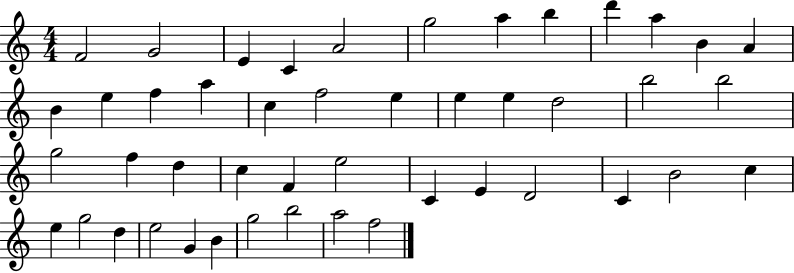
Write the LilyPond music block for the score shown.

{
  \clef treble
  \numericTimeSignature
  \time 4/4
  \key c \major
  f'2 g'2 | e'4 c'4 a'2 | g''2 a''4 b''4 | d'''4 a''4 b'4 a'4 | \break b'4 e''4 f''4 a''4 | c''4 f''2 e''4 | e''4 e''4 d''2 | b''2 b''2 | \break g''2 f''4 d''4 | c''4 f'4 e''2 | c'4 e'4 d'2 | c'4 b'2 c''4 | \break e''4 g''2 d''4 | e''2 g'4 b'4 | g''2 b''2 | a''2 f''2 | \break \bar "|."
}